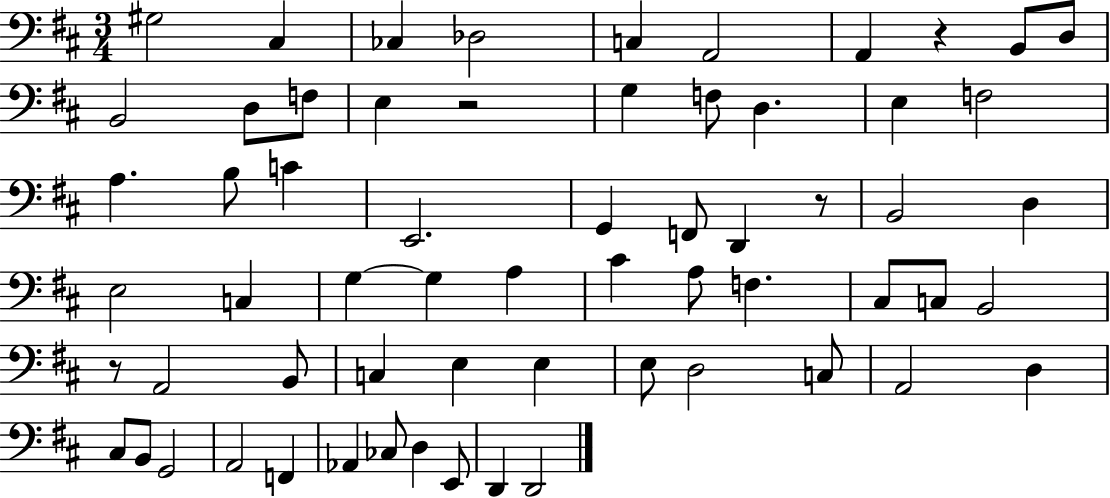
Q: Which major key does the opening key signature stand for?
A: D major